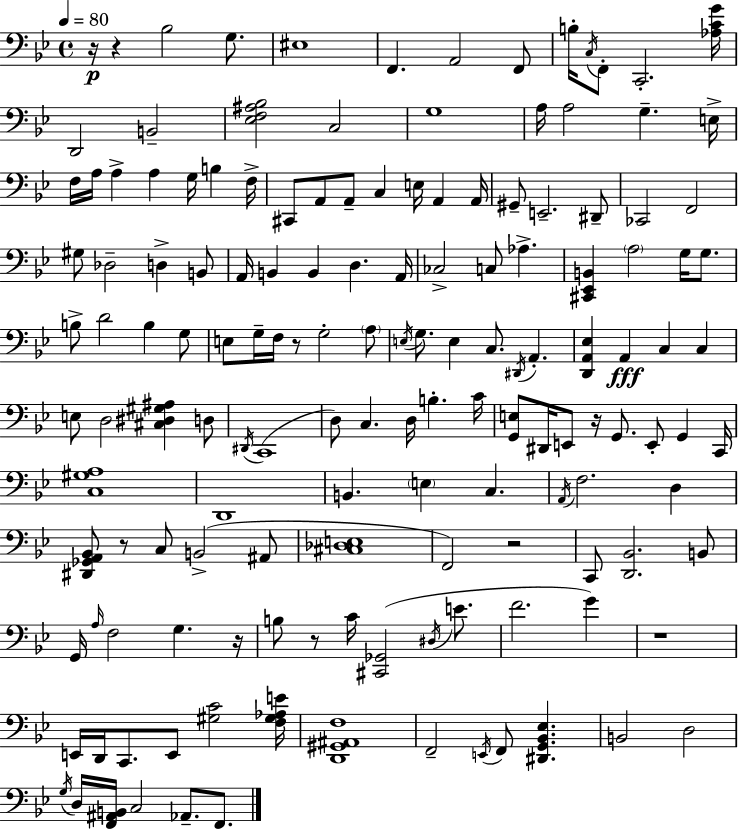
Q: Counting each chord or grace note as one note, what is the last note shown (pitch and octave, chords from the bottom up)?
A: F2